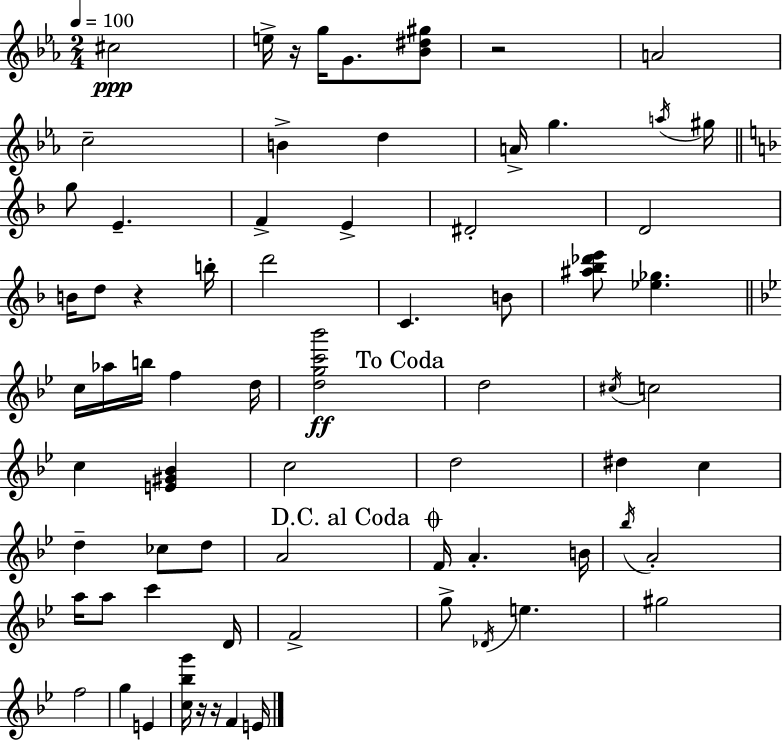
{
  \clef treble
  \numericTimeSignature
  \time 2/4
  \key ees \major
  \tempo 4 = 100
  cis''2\ppp | e''16-> r16 g''16 g'8. <bes' dis'' gis''>8 | r2 | a'2 | \break c''2-- | b'4-> d''4 | a'16-> g''4. \acciaccatura { a''16 } gis''16 | \bar "||" \break \key f \major g''8 e'4.-- | f'4-> e'4-> | dis'2-. | d'2 | \break b'16 d''8 r4 b''16-. | d'''2 | c'4. b'8 | <ais'' bes'' des''' e'''>8 <ees'' ges''>4. | \break \bar "||" \break \key g \minor c''16 aes''16 b''16 f''4 d''16 | <d'' g'' c''' bes'''>2\ff | \once \override Score.RehearsalMark.break-visibility = #begin-of-line-invisible \once \override Score.RehearsalMark.self-alignment-X = #RIGHT \mark "To Coda" d''2 | \acciaccatura { cis''16 } c''2 | \break c''4 <e' gis' bes'>4 | c''2 | d''2 | dis''4 c''4 | \break d''4-- ces''8 d''8 | a'2 | \once \override Score.RehearsalMark.break-visibility = #begin-of-line-invisible \once \override Score.RehearsalMark.self-alignment-X = #RIGHT \mark "D.C. al Coda" <>^\markup { \musicglyph "scripts.coda" } f'16 a'4.-. b'16 | \acciaccatura { bes''16 } a'2-. | \break a''16 a''8 c'''4 d'16 | f'2-> | g''8-> \acciaccatura { des'16 } e''4. | gis''2 | \break f''2 | g''4 e'4 | <c'' bes'' g'''>16 r16 r16 f'4 e'16 | \bar "|."
}